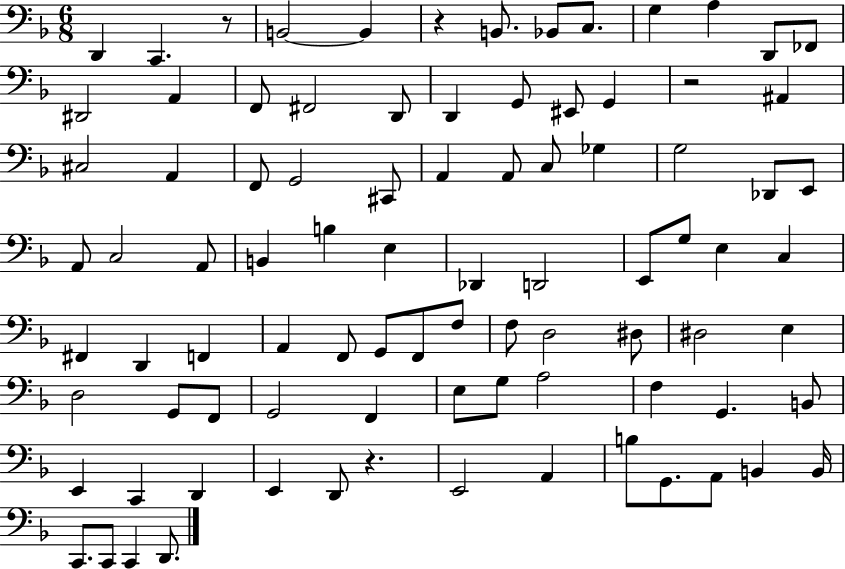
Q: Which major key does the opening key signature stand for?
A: F major